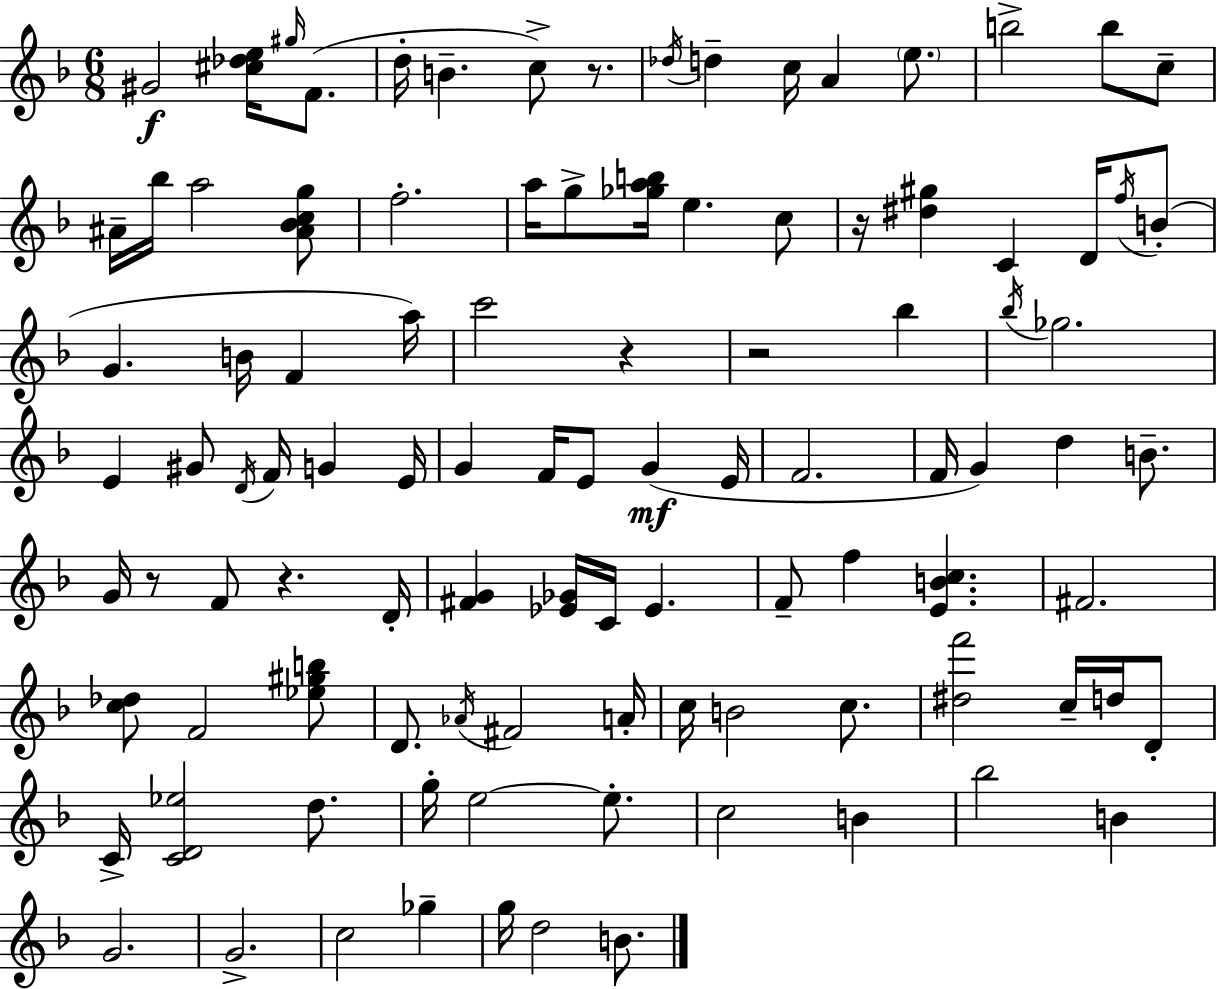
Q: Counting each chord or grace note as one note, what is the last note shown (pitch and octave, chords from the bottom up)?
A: B4